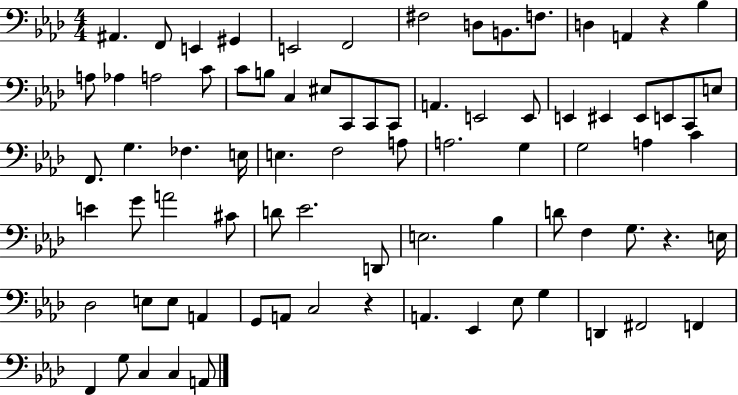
{
  \clef bass
  \numericTimeSignature
  \time 4/4
  \key aes \major
  ais,4. f,8 e,4 gis,4 | e,2 f,2 | fis2 d8 b,8. f8. | d4 a,4 r4 bes4 | \break a8 aes4 a2 c'8 | c'8 b8 c4 eis8 c,8 c,8 c,8 | a,4. e,2 e,8 | e,4 eis,4 eis,8 e,8 c,8 e8 | \break f,8. g4. fes4. e16 | e4. f2 a8 | a2. g4 | g2 a4 c'4 | \break e'4 g'8 a'2 cis'8 | d'8 ees'2. d,8 | e2. bes4 | d'8 f4 g8. r4. e16 | \break des2 e8 e8 a,4 | g,8 a,8 c2 r4 | a,4. ees,4 ees8 g4 | d,4 fis,2 f,4 | \break f,4 g8 c4 c4 a,8 | \bar "|."
}